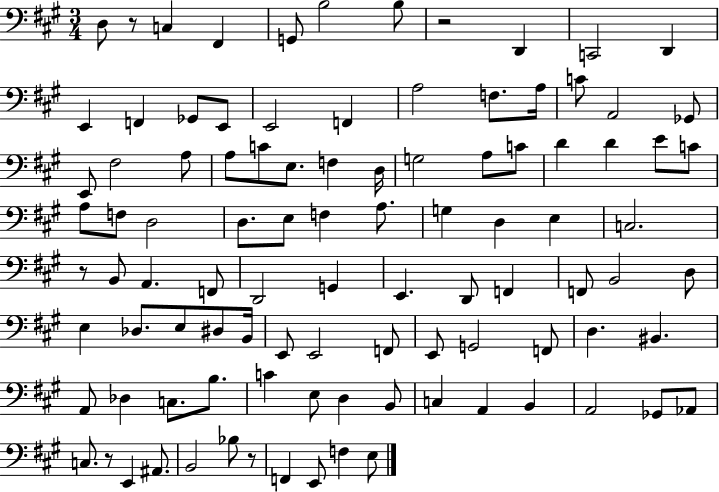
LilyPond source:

{
  \clef bass
  \numericTimeSignature
  \time 3/4
  \key a \major
  d8 r8 c4 fis,4 | g,8 b2 b8 | r2 d,4 | c,2 d,4 | \break e,4 f,4 ges,8 e,8 | e,2 f,4 | a2 f8. a16 | c'8 a,2 ges,8 | \break e,8 fis2 a8 | a8 c'8 e8. f4 d16 | g2 a8 c'8 | d'4 d'4 e'8 c'8 | \break a8 f8 d2 | d8. e8 f4 a8. | g4 d4 e4 | c2. | \break r8 b,8 a,4. f,8 | d,2 g,4 | e,4. d,8 f,4 | f,8 b,2 d8 | \break e4 des8. e8 dis8 b,16 | e,8 e,2 f,8 | e,8 g,2 f,8 | d4. bis,4. | \break a,8 des4 c8. b8. | c'4 e8 d4 b,8 | c4 a,4 b,4 | a,2 ges,8 aes,8 | \break c8. r8 e,4 ais,8. | b,2 bes8 r8 | f,4 e,8 f4 e8 | \bar "|."
}